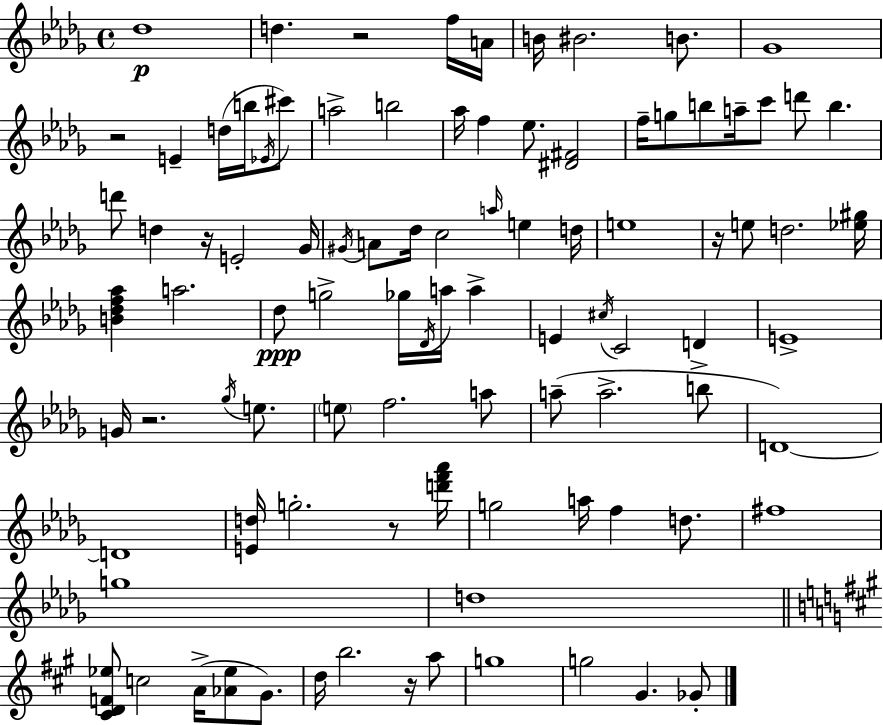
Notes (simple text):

Db5/w D5/q. R/h F5/s A4/s B4/s B#4/h. B4/e. Gb4/w R/h E4/q D5/s B5/s {Eb4/s} C#6/e A5/h B5/h Ab5/s F5/q Eb5/e. [D#4,F#4]/h F5/s G5/e B5/e A5/s C6/e D6/e B5/q. D6/e D5/q R/s E4/h Gb4/s {G#4/s} A4/e Db5/s C5/h {A5/s} E5/q D5/s E5/w R/s E5/e D5/h. [Eb5,G#5]/s [B4,Db5,F5,Ab5]/q A5/h. Db5/e G5/h Gb5/s {Db4/s} A5/s A5/q E4/q {C#5/s} C4/h D4/q E4/w G4/s R/h. {Gb5/s} E5/e. E5/e F5/h. A5/e A5/e A5/h. B5/e D4/w D4/w [E4,D5]/s G5/h. R/e [D6,F6,Ab6]/s G5/h A5/s F5/q D5/e. F#5/w G5/w D5/w [C#4,D4,F4,Eb5]/e C5/h A4/s [Ab4,Eb5]/e G#4/e. D5/s B5/h. R/s A5/e G5/w G5/h G#4/q. Gb4/e